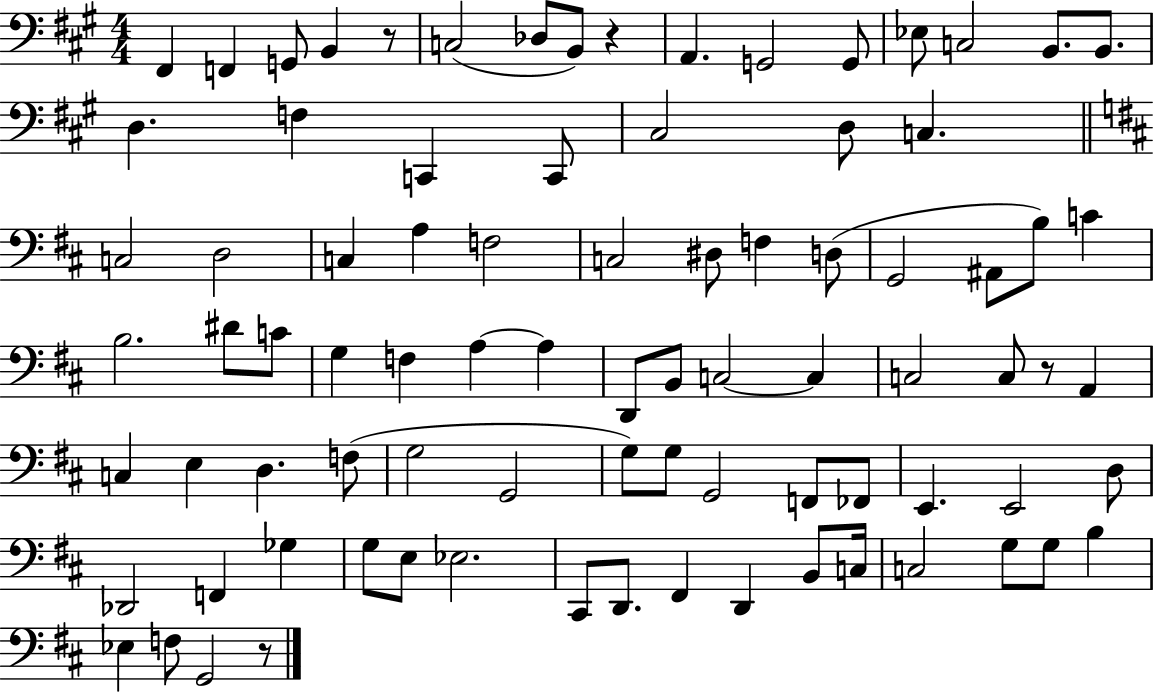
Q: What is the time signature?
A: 4/4